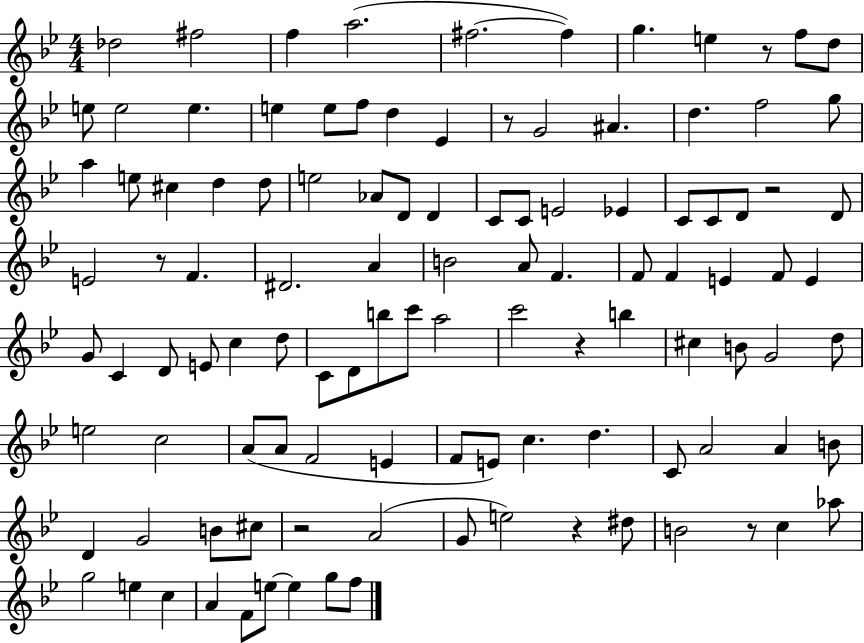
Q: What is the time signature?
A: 4/4